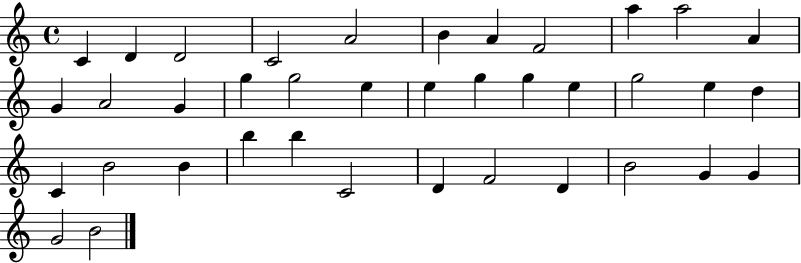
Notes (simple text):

C4/q D4/q D4/h C4/h A4/h B4/q A4/q F4/h A5/q A5/h A4/q G4/q A4/h G4/q G5/q G5/h E5/q E5/q G5/q G5/q E5/q G5/h E5/q D5/q C4/q B4/h B4/q B5/q B5/q C4/h D4/q F4/h D4/q B4/h G4/q G4/q G4/h B4/h